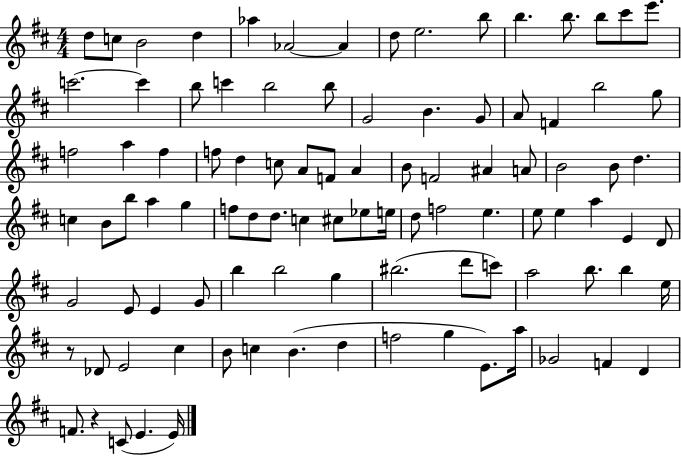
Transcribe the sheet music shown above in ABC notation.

X:1
T:
M:4/4
L:1/8
K:D
d =c B4 d2 | _a2 _A4- _A2 | d e6 b | b3 b3/2 b c' e'3/2 |
=c'6- =c'2 | b =c'2 b4 b | G4 B3 G | A =F2 b4 g |
=f4 a2 =f2 | =f d2 =c A =F A2 | B =F4 ^A2 =A | B4 B d3 |
=c2 B b a2 g2 | =f d d3/2 =c2 ^c _e =e/2 | d =f4 e3 | e e2 a2 E2 D |
G4 E E2 G | b2 b4 g2 | (^b6 d' =c') | a4 b3/2 b2 e/2 |
z _D E4 c2 | B =c2 (B3 d2 | =f4 g2 E3/2) a/2 | _G4 =F2 D2 |
=F3/2 z2 (=C E3 E/2) |]